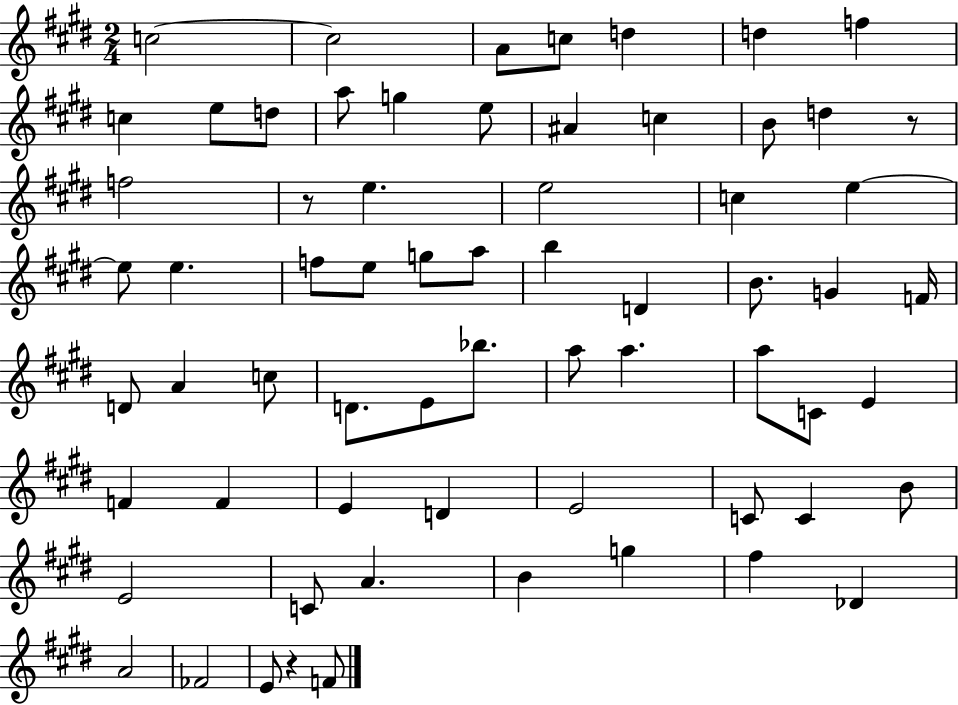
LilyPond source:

{
  \clef treble
  \numericTimeSignature
  \time 2/4
  \key e \major
  c''2~ | c''2 | a'8 c''8 d''4 | d''4 f''4 | \break c''4 e''8 d''8 | a''8 g''4 e''8 | ais'4 c''4 | b'8 d''4 r8 | \break f''2 | r8 e''4. | e''2 | c''4 e''4~ | \break e''8 e''4. | f''8 e''8 g''8 a''8 | b''4 d'4 | b'8. g'4 f'16 | \break d'8 a'4 c''8 | d'8. e'8 bes''8. | a''8 a''4. | a''8 c'8 e'4 | \break f'4 f'4 | e'4 d'4 | e'2 | c'8 c'4 b'8 | \break e'2 | c'8 a'4. | b'4 g''4 | fis''4 des'4 | \break a'2 | fes'2 | e'8 r4 f'8 | \bar "|."
}